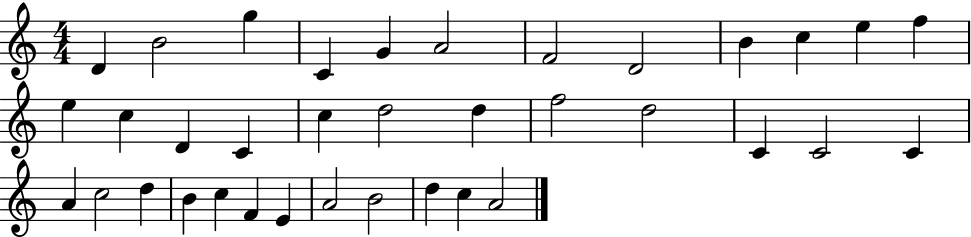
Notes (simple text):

D4/q B4/h G5/q C4/q G4/q A4/h F4/h D4/h B4/q C5/q E5/q F5/q E5/q C5/q D4/q C4/q C5/q D5/h D5/q F5/h D5/h C4/q C4/h C4/q A4/q C5/h D5/q B4/q C5/q F4/q E4/q A4/h B4/h D5/q C5/q A4/h